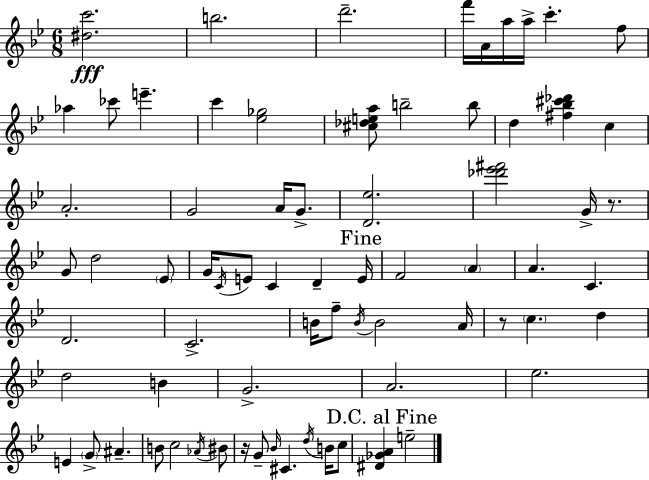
[D#5,C6]/h. B5/h. D6/h. F6/s A4/s A5/s A5/s C6/q. F5/e Ab5/q Cb6/e E6/q. C6/q [Eb5,Gb5]/h [C#5,Db5,E5,A5]/e B5/h B5/e D5/q [F#5,Bb5,C#6,Db6]/q C5/q A4/h. G4/h A4/s G4/e. [D4,Eb5]/h. [Db6,Eb6,F#6]/h G4/s R/e. G4/e D5/h Eb4/e G4/s {C4/s} E4/e C4/q D4/q E4/s F4/h A4/q A4/q. C4/q. D4/h. C4/h. B4/s F5/e {B4/s} B4/h A4/s R/e C5/q. D5/q D5/h B4/q G4/h. A4/h. Eb5/h. E4/q G4/e A#4/q. B4/e C5/h {Ab4/s} B#4/e R/s G4/e {Bb4/s} C#4/q. {D5/s} B4/s C5/e [D#4,Gb4,A4]/q E5/h